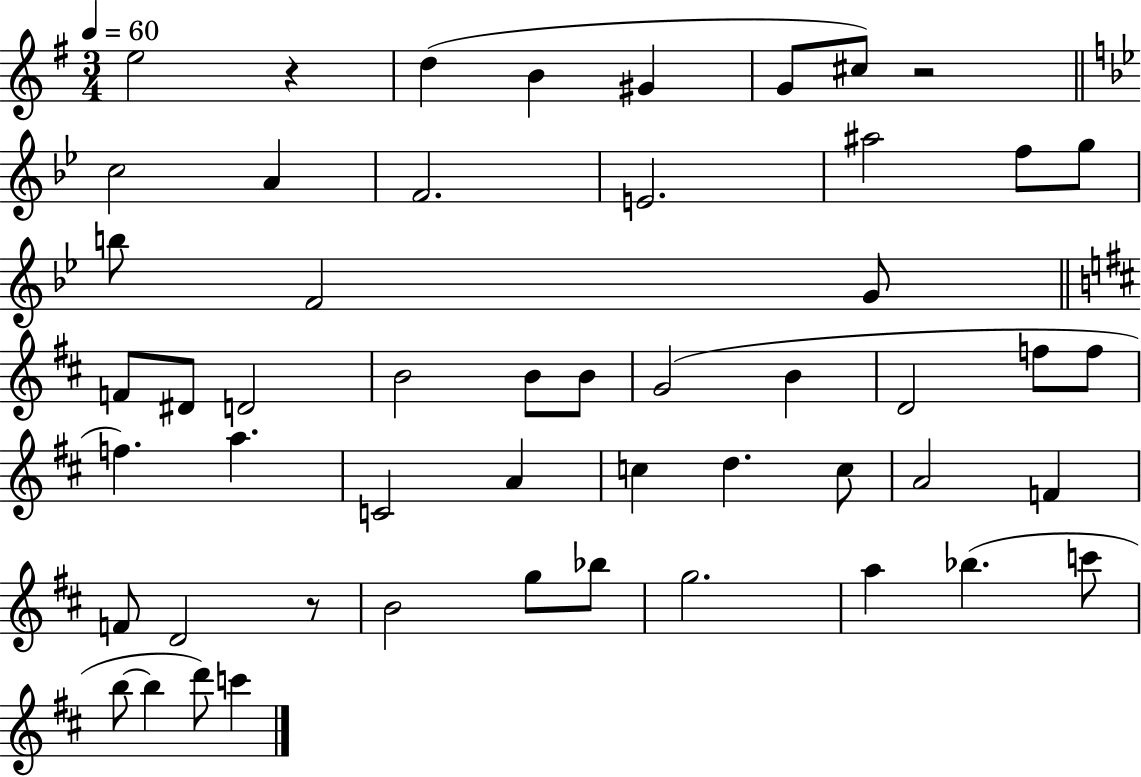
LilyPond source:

{
  \clef treble
  \numericTimeSignature
  \time 3/4
  \key g \major
  \tempo 4 = 60
  e''2 r4 | d''4( b'4 gis'4 | g'8 cis''8) r2 | \bar "||" \break \key bes \major c''2 a'4 | f'2. | e'2. | ais''2 f''8 g''8 | \break b''8 f'2 g'8 | \bar "||" \break \key d \major f'8 dis'8 d'2 | b'2 b'8 b'8 | g'2( b'4 | d'2 f''8 f''8 | \break f''4.) a''4. | c'2 a'4 | c''4 d''4. c''8 | a'2 f'4 | \break f'8 d'2 r8 | b'2 g''8 bes''8 | g''2. | a''4 bes''4.( c'''8 | \break b''8~ b''4 d'''8) c'''4 | \bar "|."
}